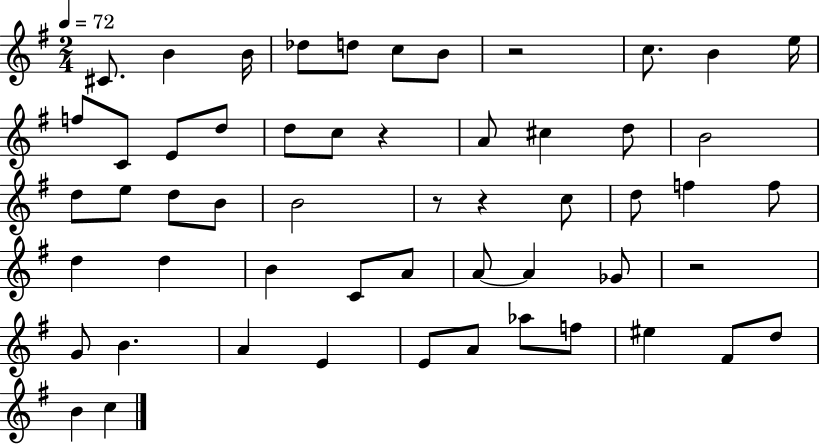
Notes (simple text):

C#4/e. B4/q B4/s Db5/e D5/e C5/e B4/e R/h C5/e. B4/q E5/s F5/e C4/e E4/e D5/e D5/e C5/e R/q A4/e C#5/q D5/e B4/h D5/e E5/e D5/e B4/e B4/h R/e R/q C5/e D5/e F5/q F5/e D5/q D5/q B4/q C4/e A4/e A4/e A4/q Gb4/e R/h G4/e B4/q. A4/q E4/q E4/e A4/e Ab5/e F5/e E#5/q F#4/e D5/e B4/q C5/q